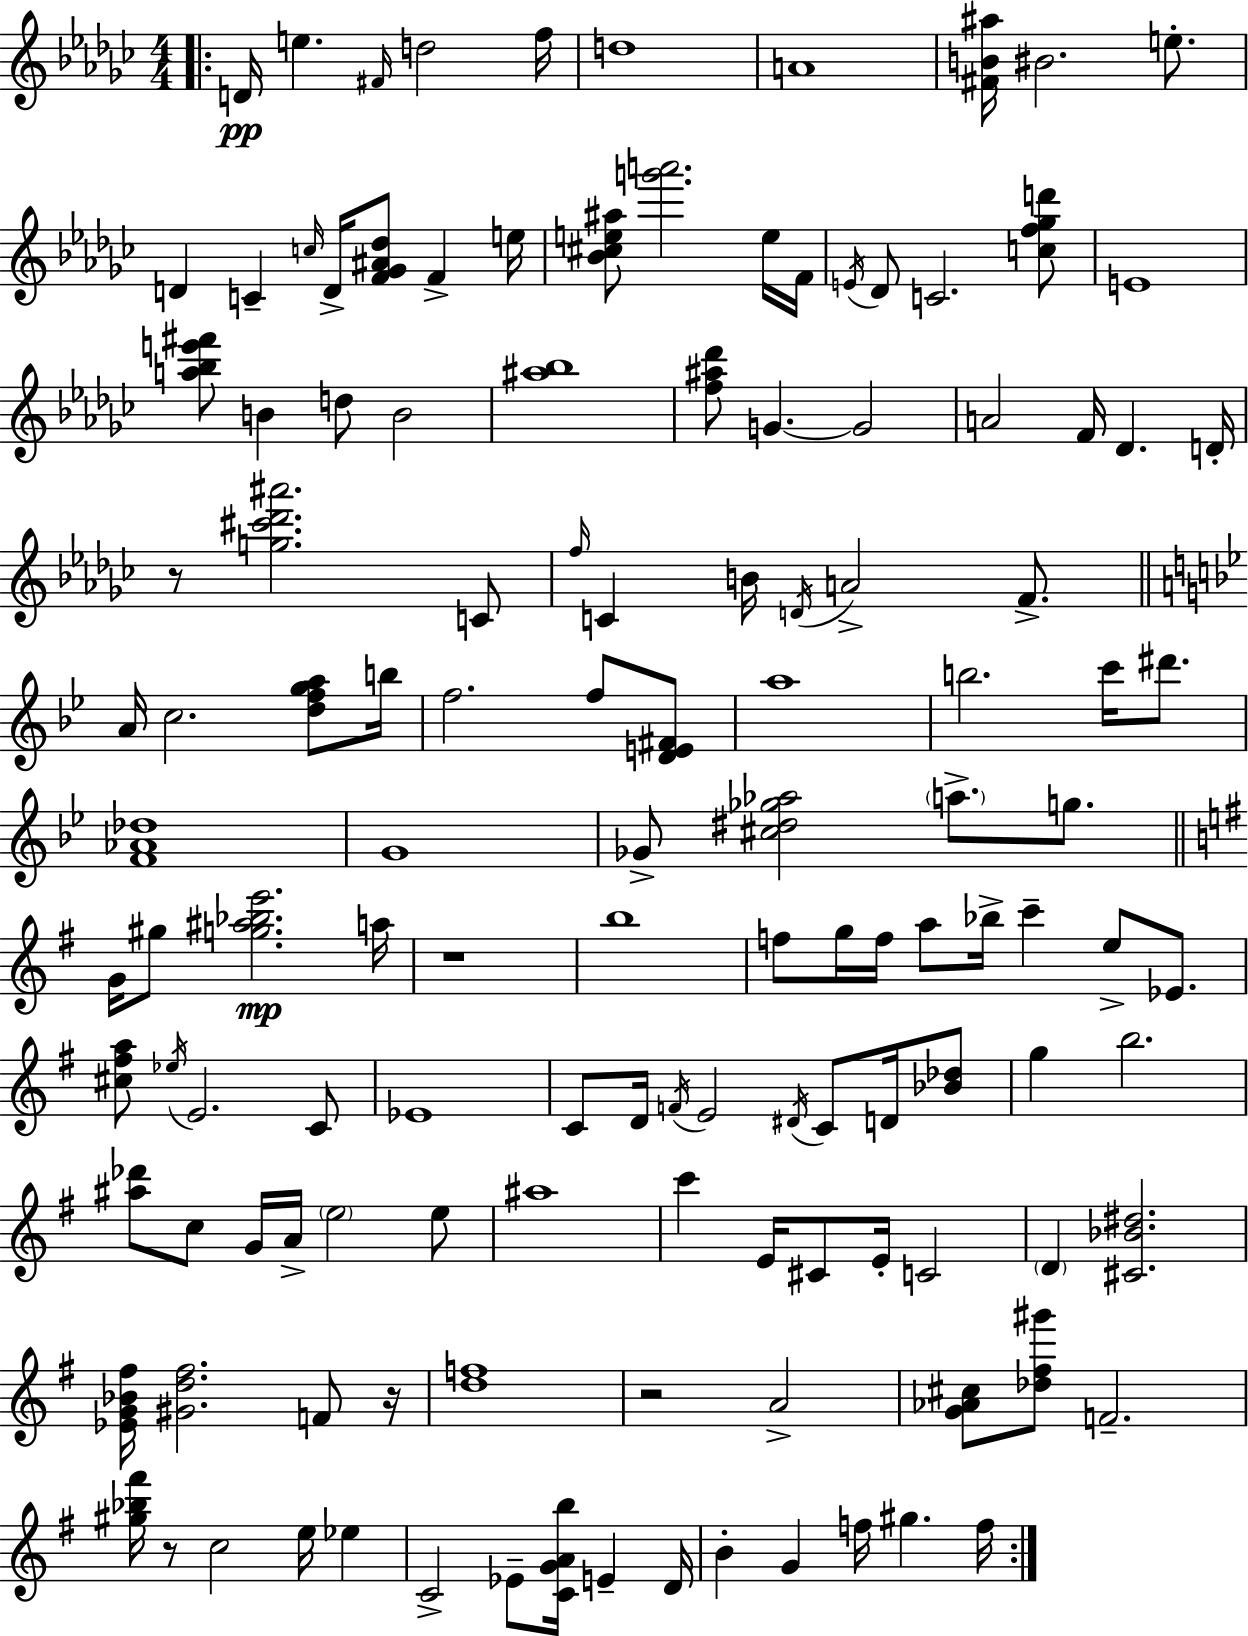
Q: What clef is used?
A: treble